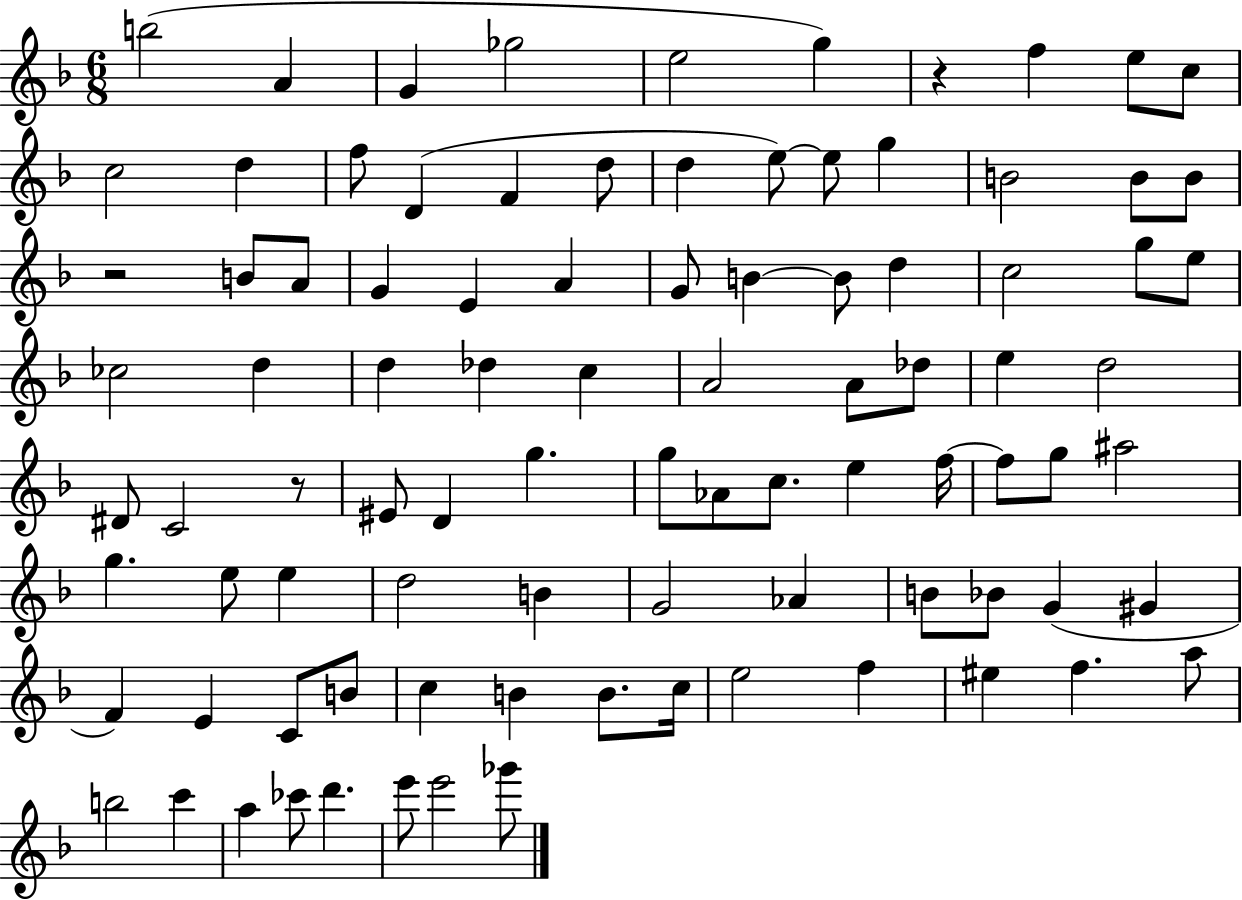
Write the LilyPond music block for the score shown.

{
  \clef treble
  \numericTimeSignature
  \time 6/8
  \key f \major
  b''2( a'4 | g'4 ges''2 | e''2 g''4) | r4 f''4 e''8 c''8 | \break c''2 d''4 | f''8 d'4( f'4 d''8 | d''4 e''8~) e''8 g''4 | b'2 b'8 b'8 | \break r2 b'8 a'8 | g'4 e'4 a'4 | g'8 b'4~ b'8 d''4 | c''2 g''8 e''8 | \break ces''2 d''4 | d''4 des''4 c''4 | a'2 a'8 des''8 | e''4 d''2 | \break dis'8 c'2 r8 | eis'8 d'4 g''4. | g''8 aes'8 c''8. e''4 f''16~ | f''8 g''8 ais''2 | \break g''4. e''8 e''4 | d''2 b'4 | g'2 aes'4 | b'8 bes'8 g'4( gis'4 | \break f'4) e'4 c'8 b'8 | c''4 b'4 b'8. c''16 | e''2 f''4 | eis''4 f''4. a''8 | \break b''2 c'''4 | a''4 ces'''8 d'''4. | e'''8 e'''2 ges'''8 | \bar "|."
}